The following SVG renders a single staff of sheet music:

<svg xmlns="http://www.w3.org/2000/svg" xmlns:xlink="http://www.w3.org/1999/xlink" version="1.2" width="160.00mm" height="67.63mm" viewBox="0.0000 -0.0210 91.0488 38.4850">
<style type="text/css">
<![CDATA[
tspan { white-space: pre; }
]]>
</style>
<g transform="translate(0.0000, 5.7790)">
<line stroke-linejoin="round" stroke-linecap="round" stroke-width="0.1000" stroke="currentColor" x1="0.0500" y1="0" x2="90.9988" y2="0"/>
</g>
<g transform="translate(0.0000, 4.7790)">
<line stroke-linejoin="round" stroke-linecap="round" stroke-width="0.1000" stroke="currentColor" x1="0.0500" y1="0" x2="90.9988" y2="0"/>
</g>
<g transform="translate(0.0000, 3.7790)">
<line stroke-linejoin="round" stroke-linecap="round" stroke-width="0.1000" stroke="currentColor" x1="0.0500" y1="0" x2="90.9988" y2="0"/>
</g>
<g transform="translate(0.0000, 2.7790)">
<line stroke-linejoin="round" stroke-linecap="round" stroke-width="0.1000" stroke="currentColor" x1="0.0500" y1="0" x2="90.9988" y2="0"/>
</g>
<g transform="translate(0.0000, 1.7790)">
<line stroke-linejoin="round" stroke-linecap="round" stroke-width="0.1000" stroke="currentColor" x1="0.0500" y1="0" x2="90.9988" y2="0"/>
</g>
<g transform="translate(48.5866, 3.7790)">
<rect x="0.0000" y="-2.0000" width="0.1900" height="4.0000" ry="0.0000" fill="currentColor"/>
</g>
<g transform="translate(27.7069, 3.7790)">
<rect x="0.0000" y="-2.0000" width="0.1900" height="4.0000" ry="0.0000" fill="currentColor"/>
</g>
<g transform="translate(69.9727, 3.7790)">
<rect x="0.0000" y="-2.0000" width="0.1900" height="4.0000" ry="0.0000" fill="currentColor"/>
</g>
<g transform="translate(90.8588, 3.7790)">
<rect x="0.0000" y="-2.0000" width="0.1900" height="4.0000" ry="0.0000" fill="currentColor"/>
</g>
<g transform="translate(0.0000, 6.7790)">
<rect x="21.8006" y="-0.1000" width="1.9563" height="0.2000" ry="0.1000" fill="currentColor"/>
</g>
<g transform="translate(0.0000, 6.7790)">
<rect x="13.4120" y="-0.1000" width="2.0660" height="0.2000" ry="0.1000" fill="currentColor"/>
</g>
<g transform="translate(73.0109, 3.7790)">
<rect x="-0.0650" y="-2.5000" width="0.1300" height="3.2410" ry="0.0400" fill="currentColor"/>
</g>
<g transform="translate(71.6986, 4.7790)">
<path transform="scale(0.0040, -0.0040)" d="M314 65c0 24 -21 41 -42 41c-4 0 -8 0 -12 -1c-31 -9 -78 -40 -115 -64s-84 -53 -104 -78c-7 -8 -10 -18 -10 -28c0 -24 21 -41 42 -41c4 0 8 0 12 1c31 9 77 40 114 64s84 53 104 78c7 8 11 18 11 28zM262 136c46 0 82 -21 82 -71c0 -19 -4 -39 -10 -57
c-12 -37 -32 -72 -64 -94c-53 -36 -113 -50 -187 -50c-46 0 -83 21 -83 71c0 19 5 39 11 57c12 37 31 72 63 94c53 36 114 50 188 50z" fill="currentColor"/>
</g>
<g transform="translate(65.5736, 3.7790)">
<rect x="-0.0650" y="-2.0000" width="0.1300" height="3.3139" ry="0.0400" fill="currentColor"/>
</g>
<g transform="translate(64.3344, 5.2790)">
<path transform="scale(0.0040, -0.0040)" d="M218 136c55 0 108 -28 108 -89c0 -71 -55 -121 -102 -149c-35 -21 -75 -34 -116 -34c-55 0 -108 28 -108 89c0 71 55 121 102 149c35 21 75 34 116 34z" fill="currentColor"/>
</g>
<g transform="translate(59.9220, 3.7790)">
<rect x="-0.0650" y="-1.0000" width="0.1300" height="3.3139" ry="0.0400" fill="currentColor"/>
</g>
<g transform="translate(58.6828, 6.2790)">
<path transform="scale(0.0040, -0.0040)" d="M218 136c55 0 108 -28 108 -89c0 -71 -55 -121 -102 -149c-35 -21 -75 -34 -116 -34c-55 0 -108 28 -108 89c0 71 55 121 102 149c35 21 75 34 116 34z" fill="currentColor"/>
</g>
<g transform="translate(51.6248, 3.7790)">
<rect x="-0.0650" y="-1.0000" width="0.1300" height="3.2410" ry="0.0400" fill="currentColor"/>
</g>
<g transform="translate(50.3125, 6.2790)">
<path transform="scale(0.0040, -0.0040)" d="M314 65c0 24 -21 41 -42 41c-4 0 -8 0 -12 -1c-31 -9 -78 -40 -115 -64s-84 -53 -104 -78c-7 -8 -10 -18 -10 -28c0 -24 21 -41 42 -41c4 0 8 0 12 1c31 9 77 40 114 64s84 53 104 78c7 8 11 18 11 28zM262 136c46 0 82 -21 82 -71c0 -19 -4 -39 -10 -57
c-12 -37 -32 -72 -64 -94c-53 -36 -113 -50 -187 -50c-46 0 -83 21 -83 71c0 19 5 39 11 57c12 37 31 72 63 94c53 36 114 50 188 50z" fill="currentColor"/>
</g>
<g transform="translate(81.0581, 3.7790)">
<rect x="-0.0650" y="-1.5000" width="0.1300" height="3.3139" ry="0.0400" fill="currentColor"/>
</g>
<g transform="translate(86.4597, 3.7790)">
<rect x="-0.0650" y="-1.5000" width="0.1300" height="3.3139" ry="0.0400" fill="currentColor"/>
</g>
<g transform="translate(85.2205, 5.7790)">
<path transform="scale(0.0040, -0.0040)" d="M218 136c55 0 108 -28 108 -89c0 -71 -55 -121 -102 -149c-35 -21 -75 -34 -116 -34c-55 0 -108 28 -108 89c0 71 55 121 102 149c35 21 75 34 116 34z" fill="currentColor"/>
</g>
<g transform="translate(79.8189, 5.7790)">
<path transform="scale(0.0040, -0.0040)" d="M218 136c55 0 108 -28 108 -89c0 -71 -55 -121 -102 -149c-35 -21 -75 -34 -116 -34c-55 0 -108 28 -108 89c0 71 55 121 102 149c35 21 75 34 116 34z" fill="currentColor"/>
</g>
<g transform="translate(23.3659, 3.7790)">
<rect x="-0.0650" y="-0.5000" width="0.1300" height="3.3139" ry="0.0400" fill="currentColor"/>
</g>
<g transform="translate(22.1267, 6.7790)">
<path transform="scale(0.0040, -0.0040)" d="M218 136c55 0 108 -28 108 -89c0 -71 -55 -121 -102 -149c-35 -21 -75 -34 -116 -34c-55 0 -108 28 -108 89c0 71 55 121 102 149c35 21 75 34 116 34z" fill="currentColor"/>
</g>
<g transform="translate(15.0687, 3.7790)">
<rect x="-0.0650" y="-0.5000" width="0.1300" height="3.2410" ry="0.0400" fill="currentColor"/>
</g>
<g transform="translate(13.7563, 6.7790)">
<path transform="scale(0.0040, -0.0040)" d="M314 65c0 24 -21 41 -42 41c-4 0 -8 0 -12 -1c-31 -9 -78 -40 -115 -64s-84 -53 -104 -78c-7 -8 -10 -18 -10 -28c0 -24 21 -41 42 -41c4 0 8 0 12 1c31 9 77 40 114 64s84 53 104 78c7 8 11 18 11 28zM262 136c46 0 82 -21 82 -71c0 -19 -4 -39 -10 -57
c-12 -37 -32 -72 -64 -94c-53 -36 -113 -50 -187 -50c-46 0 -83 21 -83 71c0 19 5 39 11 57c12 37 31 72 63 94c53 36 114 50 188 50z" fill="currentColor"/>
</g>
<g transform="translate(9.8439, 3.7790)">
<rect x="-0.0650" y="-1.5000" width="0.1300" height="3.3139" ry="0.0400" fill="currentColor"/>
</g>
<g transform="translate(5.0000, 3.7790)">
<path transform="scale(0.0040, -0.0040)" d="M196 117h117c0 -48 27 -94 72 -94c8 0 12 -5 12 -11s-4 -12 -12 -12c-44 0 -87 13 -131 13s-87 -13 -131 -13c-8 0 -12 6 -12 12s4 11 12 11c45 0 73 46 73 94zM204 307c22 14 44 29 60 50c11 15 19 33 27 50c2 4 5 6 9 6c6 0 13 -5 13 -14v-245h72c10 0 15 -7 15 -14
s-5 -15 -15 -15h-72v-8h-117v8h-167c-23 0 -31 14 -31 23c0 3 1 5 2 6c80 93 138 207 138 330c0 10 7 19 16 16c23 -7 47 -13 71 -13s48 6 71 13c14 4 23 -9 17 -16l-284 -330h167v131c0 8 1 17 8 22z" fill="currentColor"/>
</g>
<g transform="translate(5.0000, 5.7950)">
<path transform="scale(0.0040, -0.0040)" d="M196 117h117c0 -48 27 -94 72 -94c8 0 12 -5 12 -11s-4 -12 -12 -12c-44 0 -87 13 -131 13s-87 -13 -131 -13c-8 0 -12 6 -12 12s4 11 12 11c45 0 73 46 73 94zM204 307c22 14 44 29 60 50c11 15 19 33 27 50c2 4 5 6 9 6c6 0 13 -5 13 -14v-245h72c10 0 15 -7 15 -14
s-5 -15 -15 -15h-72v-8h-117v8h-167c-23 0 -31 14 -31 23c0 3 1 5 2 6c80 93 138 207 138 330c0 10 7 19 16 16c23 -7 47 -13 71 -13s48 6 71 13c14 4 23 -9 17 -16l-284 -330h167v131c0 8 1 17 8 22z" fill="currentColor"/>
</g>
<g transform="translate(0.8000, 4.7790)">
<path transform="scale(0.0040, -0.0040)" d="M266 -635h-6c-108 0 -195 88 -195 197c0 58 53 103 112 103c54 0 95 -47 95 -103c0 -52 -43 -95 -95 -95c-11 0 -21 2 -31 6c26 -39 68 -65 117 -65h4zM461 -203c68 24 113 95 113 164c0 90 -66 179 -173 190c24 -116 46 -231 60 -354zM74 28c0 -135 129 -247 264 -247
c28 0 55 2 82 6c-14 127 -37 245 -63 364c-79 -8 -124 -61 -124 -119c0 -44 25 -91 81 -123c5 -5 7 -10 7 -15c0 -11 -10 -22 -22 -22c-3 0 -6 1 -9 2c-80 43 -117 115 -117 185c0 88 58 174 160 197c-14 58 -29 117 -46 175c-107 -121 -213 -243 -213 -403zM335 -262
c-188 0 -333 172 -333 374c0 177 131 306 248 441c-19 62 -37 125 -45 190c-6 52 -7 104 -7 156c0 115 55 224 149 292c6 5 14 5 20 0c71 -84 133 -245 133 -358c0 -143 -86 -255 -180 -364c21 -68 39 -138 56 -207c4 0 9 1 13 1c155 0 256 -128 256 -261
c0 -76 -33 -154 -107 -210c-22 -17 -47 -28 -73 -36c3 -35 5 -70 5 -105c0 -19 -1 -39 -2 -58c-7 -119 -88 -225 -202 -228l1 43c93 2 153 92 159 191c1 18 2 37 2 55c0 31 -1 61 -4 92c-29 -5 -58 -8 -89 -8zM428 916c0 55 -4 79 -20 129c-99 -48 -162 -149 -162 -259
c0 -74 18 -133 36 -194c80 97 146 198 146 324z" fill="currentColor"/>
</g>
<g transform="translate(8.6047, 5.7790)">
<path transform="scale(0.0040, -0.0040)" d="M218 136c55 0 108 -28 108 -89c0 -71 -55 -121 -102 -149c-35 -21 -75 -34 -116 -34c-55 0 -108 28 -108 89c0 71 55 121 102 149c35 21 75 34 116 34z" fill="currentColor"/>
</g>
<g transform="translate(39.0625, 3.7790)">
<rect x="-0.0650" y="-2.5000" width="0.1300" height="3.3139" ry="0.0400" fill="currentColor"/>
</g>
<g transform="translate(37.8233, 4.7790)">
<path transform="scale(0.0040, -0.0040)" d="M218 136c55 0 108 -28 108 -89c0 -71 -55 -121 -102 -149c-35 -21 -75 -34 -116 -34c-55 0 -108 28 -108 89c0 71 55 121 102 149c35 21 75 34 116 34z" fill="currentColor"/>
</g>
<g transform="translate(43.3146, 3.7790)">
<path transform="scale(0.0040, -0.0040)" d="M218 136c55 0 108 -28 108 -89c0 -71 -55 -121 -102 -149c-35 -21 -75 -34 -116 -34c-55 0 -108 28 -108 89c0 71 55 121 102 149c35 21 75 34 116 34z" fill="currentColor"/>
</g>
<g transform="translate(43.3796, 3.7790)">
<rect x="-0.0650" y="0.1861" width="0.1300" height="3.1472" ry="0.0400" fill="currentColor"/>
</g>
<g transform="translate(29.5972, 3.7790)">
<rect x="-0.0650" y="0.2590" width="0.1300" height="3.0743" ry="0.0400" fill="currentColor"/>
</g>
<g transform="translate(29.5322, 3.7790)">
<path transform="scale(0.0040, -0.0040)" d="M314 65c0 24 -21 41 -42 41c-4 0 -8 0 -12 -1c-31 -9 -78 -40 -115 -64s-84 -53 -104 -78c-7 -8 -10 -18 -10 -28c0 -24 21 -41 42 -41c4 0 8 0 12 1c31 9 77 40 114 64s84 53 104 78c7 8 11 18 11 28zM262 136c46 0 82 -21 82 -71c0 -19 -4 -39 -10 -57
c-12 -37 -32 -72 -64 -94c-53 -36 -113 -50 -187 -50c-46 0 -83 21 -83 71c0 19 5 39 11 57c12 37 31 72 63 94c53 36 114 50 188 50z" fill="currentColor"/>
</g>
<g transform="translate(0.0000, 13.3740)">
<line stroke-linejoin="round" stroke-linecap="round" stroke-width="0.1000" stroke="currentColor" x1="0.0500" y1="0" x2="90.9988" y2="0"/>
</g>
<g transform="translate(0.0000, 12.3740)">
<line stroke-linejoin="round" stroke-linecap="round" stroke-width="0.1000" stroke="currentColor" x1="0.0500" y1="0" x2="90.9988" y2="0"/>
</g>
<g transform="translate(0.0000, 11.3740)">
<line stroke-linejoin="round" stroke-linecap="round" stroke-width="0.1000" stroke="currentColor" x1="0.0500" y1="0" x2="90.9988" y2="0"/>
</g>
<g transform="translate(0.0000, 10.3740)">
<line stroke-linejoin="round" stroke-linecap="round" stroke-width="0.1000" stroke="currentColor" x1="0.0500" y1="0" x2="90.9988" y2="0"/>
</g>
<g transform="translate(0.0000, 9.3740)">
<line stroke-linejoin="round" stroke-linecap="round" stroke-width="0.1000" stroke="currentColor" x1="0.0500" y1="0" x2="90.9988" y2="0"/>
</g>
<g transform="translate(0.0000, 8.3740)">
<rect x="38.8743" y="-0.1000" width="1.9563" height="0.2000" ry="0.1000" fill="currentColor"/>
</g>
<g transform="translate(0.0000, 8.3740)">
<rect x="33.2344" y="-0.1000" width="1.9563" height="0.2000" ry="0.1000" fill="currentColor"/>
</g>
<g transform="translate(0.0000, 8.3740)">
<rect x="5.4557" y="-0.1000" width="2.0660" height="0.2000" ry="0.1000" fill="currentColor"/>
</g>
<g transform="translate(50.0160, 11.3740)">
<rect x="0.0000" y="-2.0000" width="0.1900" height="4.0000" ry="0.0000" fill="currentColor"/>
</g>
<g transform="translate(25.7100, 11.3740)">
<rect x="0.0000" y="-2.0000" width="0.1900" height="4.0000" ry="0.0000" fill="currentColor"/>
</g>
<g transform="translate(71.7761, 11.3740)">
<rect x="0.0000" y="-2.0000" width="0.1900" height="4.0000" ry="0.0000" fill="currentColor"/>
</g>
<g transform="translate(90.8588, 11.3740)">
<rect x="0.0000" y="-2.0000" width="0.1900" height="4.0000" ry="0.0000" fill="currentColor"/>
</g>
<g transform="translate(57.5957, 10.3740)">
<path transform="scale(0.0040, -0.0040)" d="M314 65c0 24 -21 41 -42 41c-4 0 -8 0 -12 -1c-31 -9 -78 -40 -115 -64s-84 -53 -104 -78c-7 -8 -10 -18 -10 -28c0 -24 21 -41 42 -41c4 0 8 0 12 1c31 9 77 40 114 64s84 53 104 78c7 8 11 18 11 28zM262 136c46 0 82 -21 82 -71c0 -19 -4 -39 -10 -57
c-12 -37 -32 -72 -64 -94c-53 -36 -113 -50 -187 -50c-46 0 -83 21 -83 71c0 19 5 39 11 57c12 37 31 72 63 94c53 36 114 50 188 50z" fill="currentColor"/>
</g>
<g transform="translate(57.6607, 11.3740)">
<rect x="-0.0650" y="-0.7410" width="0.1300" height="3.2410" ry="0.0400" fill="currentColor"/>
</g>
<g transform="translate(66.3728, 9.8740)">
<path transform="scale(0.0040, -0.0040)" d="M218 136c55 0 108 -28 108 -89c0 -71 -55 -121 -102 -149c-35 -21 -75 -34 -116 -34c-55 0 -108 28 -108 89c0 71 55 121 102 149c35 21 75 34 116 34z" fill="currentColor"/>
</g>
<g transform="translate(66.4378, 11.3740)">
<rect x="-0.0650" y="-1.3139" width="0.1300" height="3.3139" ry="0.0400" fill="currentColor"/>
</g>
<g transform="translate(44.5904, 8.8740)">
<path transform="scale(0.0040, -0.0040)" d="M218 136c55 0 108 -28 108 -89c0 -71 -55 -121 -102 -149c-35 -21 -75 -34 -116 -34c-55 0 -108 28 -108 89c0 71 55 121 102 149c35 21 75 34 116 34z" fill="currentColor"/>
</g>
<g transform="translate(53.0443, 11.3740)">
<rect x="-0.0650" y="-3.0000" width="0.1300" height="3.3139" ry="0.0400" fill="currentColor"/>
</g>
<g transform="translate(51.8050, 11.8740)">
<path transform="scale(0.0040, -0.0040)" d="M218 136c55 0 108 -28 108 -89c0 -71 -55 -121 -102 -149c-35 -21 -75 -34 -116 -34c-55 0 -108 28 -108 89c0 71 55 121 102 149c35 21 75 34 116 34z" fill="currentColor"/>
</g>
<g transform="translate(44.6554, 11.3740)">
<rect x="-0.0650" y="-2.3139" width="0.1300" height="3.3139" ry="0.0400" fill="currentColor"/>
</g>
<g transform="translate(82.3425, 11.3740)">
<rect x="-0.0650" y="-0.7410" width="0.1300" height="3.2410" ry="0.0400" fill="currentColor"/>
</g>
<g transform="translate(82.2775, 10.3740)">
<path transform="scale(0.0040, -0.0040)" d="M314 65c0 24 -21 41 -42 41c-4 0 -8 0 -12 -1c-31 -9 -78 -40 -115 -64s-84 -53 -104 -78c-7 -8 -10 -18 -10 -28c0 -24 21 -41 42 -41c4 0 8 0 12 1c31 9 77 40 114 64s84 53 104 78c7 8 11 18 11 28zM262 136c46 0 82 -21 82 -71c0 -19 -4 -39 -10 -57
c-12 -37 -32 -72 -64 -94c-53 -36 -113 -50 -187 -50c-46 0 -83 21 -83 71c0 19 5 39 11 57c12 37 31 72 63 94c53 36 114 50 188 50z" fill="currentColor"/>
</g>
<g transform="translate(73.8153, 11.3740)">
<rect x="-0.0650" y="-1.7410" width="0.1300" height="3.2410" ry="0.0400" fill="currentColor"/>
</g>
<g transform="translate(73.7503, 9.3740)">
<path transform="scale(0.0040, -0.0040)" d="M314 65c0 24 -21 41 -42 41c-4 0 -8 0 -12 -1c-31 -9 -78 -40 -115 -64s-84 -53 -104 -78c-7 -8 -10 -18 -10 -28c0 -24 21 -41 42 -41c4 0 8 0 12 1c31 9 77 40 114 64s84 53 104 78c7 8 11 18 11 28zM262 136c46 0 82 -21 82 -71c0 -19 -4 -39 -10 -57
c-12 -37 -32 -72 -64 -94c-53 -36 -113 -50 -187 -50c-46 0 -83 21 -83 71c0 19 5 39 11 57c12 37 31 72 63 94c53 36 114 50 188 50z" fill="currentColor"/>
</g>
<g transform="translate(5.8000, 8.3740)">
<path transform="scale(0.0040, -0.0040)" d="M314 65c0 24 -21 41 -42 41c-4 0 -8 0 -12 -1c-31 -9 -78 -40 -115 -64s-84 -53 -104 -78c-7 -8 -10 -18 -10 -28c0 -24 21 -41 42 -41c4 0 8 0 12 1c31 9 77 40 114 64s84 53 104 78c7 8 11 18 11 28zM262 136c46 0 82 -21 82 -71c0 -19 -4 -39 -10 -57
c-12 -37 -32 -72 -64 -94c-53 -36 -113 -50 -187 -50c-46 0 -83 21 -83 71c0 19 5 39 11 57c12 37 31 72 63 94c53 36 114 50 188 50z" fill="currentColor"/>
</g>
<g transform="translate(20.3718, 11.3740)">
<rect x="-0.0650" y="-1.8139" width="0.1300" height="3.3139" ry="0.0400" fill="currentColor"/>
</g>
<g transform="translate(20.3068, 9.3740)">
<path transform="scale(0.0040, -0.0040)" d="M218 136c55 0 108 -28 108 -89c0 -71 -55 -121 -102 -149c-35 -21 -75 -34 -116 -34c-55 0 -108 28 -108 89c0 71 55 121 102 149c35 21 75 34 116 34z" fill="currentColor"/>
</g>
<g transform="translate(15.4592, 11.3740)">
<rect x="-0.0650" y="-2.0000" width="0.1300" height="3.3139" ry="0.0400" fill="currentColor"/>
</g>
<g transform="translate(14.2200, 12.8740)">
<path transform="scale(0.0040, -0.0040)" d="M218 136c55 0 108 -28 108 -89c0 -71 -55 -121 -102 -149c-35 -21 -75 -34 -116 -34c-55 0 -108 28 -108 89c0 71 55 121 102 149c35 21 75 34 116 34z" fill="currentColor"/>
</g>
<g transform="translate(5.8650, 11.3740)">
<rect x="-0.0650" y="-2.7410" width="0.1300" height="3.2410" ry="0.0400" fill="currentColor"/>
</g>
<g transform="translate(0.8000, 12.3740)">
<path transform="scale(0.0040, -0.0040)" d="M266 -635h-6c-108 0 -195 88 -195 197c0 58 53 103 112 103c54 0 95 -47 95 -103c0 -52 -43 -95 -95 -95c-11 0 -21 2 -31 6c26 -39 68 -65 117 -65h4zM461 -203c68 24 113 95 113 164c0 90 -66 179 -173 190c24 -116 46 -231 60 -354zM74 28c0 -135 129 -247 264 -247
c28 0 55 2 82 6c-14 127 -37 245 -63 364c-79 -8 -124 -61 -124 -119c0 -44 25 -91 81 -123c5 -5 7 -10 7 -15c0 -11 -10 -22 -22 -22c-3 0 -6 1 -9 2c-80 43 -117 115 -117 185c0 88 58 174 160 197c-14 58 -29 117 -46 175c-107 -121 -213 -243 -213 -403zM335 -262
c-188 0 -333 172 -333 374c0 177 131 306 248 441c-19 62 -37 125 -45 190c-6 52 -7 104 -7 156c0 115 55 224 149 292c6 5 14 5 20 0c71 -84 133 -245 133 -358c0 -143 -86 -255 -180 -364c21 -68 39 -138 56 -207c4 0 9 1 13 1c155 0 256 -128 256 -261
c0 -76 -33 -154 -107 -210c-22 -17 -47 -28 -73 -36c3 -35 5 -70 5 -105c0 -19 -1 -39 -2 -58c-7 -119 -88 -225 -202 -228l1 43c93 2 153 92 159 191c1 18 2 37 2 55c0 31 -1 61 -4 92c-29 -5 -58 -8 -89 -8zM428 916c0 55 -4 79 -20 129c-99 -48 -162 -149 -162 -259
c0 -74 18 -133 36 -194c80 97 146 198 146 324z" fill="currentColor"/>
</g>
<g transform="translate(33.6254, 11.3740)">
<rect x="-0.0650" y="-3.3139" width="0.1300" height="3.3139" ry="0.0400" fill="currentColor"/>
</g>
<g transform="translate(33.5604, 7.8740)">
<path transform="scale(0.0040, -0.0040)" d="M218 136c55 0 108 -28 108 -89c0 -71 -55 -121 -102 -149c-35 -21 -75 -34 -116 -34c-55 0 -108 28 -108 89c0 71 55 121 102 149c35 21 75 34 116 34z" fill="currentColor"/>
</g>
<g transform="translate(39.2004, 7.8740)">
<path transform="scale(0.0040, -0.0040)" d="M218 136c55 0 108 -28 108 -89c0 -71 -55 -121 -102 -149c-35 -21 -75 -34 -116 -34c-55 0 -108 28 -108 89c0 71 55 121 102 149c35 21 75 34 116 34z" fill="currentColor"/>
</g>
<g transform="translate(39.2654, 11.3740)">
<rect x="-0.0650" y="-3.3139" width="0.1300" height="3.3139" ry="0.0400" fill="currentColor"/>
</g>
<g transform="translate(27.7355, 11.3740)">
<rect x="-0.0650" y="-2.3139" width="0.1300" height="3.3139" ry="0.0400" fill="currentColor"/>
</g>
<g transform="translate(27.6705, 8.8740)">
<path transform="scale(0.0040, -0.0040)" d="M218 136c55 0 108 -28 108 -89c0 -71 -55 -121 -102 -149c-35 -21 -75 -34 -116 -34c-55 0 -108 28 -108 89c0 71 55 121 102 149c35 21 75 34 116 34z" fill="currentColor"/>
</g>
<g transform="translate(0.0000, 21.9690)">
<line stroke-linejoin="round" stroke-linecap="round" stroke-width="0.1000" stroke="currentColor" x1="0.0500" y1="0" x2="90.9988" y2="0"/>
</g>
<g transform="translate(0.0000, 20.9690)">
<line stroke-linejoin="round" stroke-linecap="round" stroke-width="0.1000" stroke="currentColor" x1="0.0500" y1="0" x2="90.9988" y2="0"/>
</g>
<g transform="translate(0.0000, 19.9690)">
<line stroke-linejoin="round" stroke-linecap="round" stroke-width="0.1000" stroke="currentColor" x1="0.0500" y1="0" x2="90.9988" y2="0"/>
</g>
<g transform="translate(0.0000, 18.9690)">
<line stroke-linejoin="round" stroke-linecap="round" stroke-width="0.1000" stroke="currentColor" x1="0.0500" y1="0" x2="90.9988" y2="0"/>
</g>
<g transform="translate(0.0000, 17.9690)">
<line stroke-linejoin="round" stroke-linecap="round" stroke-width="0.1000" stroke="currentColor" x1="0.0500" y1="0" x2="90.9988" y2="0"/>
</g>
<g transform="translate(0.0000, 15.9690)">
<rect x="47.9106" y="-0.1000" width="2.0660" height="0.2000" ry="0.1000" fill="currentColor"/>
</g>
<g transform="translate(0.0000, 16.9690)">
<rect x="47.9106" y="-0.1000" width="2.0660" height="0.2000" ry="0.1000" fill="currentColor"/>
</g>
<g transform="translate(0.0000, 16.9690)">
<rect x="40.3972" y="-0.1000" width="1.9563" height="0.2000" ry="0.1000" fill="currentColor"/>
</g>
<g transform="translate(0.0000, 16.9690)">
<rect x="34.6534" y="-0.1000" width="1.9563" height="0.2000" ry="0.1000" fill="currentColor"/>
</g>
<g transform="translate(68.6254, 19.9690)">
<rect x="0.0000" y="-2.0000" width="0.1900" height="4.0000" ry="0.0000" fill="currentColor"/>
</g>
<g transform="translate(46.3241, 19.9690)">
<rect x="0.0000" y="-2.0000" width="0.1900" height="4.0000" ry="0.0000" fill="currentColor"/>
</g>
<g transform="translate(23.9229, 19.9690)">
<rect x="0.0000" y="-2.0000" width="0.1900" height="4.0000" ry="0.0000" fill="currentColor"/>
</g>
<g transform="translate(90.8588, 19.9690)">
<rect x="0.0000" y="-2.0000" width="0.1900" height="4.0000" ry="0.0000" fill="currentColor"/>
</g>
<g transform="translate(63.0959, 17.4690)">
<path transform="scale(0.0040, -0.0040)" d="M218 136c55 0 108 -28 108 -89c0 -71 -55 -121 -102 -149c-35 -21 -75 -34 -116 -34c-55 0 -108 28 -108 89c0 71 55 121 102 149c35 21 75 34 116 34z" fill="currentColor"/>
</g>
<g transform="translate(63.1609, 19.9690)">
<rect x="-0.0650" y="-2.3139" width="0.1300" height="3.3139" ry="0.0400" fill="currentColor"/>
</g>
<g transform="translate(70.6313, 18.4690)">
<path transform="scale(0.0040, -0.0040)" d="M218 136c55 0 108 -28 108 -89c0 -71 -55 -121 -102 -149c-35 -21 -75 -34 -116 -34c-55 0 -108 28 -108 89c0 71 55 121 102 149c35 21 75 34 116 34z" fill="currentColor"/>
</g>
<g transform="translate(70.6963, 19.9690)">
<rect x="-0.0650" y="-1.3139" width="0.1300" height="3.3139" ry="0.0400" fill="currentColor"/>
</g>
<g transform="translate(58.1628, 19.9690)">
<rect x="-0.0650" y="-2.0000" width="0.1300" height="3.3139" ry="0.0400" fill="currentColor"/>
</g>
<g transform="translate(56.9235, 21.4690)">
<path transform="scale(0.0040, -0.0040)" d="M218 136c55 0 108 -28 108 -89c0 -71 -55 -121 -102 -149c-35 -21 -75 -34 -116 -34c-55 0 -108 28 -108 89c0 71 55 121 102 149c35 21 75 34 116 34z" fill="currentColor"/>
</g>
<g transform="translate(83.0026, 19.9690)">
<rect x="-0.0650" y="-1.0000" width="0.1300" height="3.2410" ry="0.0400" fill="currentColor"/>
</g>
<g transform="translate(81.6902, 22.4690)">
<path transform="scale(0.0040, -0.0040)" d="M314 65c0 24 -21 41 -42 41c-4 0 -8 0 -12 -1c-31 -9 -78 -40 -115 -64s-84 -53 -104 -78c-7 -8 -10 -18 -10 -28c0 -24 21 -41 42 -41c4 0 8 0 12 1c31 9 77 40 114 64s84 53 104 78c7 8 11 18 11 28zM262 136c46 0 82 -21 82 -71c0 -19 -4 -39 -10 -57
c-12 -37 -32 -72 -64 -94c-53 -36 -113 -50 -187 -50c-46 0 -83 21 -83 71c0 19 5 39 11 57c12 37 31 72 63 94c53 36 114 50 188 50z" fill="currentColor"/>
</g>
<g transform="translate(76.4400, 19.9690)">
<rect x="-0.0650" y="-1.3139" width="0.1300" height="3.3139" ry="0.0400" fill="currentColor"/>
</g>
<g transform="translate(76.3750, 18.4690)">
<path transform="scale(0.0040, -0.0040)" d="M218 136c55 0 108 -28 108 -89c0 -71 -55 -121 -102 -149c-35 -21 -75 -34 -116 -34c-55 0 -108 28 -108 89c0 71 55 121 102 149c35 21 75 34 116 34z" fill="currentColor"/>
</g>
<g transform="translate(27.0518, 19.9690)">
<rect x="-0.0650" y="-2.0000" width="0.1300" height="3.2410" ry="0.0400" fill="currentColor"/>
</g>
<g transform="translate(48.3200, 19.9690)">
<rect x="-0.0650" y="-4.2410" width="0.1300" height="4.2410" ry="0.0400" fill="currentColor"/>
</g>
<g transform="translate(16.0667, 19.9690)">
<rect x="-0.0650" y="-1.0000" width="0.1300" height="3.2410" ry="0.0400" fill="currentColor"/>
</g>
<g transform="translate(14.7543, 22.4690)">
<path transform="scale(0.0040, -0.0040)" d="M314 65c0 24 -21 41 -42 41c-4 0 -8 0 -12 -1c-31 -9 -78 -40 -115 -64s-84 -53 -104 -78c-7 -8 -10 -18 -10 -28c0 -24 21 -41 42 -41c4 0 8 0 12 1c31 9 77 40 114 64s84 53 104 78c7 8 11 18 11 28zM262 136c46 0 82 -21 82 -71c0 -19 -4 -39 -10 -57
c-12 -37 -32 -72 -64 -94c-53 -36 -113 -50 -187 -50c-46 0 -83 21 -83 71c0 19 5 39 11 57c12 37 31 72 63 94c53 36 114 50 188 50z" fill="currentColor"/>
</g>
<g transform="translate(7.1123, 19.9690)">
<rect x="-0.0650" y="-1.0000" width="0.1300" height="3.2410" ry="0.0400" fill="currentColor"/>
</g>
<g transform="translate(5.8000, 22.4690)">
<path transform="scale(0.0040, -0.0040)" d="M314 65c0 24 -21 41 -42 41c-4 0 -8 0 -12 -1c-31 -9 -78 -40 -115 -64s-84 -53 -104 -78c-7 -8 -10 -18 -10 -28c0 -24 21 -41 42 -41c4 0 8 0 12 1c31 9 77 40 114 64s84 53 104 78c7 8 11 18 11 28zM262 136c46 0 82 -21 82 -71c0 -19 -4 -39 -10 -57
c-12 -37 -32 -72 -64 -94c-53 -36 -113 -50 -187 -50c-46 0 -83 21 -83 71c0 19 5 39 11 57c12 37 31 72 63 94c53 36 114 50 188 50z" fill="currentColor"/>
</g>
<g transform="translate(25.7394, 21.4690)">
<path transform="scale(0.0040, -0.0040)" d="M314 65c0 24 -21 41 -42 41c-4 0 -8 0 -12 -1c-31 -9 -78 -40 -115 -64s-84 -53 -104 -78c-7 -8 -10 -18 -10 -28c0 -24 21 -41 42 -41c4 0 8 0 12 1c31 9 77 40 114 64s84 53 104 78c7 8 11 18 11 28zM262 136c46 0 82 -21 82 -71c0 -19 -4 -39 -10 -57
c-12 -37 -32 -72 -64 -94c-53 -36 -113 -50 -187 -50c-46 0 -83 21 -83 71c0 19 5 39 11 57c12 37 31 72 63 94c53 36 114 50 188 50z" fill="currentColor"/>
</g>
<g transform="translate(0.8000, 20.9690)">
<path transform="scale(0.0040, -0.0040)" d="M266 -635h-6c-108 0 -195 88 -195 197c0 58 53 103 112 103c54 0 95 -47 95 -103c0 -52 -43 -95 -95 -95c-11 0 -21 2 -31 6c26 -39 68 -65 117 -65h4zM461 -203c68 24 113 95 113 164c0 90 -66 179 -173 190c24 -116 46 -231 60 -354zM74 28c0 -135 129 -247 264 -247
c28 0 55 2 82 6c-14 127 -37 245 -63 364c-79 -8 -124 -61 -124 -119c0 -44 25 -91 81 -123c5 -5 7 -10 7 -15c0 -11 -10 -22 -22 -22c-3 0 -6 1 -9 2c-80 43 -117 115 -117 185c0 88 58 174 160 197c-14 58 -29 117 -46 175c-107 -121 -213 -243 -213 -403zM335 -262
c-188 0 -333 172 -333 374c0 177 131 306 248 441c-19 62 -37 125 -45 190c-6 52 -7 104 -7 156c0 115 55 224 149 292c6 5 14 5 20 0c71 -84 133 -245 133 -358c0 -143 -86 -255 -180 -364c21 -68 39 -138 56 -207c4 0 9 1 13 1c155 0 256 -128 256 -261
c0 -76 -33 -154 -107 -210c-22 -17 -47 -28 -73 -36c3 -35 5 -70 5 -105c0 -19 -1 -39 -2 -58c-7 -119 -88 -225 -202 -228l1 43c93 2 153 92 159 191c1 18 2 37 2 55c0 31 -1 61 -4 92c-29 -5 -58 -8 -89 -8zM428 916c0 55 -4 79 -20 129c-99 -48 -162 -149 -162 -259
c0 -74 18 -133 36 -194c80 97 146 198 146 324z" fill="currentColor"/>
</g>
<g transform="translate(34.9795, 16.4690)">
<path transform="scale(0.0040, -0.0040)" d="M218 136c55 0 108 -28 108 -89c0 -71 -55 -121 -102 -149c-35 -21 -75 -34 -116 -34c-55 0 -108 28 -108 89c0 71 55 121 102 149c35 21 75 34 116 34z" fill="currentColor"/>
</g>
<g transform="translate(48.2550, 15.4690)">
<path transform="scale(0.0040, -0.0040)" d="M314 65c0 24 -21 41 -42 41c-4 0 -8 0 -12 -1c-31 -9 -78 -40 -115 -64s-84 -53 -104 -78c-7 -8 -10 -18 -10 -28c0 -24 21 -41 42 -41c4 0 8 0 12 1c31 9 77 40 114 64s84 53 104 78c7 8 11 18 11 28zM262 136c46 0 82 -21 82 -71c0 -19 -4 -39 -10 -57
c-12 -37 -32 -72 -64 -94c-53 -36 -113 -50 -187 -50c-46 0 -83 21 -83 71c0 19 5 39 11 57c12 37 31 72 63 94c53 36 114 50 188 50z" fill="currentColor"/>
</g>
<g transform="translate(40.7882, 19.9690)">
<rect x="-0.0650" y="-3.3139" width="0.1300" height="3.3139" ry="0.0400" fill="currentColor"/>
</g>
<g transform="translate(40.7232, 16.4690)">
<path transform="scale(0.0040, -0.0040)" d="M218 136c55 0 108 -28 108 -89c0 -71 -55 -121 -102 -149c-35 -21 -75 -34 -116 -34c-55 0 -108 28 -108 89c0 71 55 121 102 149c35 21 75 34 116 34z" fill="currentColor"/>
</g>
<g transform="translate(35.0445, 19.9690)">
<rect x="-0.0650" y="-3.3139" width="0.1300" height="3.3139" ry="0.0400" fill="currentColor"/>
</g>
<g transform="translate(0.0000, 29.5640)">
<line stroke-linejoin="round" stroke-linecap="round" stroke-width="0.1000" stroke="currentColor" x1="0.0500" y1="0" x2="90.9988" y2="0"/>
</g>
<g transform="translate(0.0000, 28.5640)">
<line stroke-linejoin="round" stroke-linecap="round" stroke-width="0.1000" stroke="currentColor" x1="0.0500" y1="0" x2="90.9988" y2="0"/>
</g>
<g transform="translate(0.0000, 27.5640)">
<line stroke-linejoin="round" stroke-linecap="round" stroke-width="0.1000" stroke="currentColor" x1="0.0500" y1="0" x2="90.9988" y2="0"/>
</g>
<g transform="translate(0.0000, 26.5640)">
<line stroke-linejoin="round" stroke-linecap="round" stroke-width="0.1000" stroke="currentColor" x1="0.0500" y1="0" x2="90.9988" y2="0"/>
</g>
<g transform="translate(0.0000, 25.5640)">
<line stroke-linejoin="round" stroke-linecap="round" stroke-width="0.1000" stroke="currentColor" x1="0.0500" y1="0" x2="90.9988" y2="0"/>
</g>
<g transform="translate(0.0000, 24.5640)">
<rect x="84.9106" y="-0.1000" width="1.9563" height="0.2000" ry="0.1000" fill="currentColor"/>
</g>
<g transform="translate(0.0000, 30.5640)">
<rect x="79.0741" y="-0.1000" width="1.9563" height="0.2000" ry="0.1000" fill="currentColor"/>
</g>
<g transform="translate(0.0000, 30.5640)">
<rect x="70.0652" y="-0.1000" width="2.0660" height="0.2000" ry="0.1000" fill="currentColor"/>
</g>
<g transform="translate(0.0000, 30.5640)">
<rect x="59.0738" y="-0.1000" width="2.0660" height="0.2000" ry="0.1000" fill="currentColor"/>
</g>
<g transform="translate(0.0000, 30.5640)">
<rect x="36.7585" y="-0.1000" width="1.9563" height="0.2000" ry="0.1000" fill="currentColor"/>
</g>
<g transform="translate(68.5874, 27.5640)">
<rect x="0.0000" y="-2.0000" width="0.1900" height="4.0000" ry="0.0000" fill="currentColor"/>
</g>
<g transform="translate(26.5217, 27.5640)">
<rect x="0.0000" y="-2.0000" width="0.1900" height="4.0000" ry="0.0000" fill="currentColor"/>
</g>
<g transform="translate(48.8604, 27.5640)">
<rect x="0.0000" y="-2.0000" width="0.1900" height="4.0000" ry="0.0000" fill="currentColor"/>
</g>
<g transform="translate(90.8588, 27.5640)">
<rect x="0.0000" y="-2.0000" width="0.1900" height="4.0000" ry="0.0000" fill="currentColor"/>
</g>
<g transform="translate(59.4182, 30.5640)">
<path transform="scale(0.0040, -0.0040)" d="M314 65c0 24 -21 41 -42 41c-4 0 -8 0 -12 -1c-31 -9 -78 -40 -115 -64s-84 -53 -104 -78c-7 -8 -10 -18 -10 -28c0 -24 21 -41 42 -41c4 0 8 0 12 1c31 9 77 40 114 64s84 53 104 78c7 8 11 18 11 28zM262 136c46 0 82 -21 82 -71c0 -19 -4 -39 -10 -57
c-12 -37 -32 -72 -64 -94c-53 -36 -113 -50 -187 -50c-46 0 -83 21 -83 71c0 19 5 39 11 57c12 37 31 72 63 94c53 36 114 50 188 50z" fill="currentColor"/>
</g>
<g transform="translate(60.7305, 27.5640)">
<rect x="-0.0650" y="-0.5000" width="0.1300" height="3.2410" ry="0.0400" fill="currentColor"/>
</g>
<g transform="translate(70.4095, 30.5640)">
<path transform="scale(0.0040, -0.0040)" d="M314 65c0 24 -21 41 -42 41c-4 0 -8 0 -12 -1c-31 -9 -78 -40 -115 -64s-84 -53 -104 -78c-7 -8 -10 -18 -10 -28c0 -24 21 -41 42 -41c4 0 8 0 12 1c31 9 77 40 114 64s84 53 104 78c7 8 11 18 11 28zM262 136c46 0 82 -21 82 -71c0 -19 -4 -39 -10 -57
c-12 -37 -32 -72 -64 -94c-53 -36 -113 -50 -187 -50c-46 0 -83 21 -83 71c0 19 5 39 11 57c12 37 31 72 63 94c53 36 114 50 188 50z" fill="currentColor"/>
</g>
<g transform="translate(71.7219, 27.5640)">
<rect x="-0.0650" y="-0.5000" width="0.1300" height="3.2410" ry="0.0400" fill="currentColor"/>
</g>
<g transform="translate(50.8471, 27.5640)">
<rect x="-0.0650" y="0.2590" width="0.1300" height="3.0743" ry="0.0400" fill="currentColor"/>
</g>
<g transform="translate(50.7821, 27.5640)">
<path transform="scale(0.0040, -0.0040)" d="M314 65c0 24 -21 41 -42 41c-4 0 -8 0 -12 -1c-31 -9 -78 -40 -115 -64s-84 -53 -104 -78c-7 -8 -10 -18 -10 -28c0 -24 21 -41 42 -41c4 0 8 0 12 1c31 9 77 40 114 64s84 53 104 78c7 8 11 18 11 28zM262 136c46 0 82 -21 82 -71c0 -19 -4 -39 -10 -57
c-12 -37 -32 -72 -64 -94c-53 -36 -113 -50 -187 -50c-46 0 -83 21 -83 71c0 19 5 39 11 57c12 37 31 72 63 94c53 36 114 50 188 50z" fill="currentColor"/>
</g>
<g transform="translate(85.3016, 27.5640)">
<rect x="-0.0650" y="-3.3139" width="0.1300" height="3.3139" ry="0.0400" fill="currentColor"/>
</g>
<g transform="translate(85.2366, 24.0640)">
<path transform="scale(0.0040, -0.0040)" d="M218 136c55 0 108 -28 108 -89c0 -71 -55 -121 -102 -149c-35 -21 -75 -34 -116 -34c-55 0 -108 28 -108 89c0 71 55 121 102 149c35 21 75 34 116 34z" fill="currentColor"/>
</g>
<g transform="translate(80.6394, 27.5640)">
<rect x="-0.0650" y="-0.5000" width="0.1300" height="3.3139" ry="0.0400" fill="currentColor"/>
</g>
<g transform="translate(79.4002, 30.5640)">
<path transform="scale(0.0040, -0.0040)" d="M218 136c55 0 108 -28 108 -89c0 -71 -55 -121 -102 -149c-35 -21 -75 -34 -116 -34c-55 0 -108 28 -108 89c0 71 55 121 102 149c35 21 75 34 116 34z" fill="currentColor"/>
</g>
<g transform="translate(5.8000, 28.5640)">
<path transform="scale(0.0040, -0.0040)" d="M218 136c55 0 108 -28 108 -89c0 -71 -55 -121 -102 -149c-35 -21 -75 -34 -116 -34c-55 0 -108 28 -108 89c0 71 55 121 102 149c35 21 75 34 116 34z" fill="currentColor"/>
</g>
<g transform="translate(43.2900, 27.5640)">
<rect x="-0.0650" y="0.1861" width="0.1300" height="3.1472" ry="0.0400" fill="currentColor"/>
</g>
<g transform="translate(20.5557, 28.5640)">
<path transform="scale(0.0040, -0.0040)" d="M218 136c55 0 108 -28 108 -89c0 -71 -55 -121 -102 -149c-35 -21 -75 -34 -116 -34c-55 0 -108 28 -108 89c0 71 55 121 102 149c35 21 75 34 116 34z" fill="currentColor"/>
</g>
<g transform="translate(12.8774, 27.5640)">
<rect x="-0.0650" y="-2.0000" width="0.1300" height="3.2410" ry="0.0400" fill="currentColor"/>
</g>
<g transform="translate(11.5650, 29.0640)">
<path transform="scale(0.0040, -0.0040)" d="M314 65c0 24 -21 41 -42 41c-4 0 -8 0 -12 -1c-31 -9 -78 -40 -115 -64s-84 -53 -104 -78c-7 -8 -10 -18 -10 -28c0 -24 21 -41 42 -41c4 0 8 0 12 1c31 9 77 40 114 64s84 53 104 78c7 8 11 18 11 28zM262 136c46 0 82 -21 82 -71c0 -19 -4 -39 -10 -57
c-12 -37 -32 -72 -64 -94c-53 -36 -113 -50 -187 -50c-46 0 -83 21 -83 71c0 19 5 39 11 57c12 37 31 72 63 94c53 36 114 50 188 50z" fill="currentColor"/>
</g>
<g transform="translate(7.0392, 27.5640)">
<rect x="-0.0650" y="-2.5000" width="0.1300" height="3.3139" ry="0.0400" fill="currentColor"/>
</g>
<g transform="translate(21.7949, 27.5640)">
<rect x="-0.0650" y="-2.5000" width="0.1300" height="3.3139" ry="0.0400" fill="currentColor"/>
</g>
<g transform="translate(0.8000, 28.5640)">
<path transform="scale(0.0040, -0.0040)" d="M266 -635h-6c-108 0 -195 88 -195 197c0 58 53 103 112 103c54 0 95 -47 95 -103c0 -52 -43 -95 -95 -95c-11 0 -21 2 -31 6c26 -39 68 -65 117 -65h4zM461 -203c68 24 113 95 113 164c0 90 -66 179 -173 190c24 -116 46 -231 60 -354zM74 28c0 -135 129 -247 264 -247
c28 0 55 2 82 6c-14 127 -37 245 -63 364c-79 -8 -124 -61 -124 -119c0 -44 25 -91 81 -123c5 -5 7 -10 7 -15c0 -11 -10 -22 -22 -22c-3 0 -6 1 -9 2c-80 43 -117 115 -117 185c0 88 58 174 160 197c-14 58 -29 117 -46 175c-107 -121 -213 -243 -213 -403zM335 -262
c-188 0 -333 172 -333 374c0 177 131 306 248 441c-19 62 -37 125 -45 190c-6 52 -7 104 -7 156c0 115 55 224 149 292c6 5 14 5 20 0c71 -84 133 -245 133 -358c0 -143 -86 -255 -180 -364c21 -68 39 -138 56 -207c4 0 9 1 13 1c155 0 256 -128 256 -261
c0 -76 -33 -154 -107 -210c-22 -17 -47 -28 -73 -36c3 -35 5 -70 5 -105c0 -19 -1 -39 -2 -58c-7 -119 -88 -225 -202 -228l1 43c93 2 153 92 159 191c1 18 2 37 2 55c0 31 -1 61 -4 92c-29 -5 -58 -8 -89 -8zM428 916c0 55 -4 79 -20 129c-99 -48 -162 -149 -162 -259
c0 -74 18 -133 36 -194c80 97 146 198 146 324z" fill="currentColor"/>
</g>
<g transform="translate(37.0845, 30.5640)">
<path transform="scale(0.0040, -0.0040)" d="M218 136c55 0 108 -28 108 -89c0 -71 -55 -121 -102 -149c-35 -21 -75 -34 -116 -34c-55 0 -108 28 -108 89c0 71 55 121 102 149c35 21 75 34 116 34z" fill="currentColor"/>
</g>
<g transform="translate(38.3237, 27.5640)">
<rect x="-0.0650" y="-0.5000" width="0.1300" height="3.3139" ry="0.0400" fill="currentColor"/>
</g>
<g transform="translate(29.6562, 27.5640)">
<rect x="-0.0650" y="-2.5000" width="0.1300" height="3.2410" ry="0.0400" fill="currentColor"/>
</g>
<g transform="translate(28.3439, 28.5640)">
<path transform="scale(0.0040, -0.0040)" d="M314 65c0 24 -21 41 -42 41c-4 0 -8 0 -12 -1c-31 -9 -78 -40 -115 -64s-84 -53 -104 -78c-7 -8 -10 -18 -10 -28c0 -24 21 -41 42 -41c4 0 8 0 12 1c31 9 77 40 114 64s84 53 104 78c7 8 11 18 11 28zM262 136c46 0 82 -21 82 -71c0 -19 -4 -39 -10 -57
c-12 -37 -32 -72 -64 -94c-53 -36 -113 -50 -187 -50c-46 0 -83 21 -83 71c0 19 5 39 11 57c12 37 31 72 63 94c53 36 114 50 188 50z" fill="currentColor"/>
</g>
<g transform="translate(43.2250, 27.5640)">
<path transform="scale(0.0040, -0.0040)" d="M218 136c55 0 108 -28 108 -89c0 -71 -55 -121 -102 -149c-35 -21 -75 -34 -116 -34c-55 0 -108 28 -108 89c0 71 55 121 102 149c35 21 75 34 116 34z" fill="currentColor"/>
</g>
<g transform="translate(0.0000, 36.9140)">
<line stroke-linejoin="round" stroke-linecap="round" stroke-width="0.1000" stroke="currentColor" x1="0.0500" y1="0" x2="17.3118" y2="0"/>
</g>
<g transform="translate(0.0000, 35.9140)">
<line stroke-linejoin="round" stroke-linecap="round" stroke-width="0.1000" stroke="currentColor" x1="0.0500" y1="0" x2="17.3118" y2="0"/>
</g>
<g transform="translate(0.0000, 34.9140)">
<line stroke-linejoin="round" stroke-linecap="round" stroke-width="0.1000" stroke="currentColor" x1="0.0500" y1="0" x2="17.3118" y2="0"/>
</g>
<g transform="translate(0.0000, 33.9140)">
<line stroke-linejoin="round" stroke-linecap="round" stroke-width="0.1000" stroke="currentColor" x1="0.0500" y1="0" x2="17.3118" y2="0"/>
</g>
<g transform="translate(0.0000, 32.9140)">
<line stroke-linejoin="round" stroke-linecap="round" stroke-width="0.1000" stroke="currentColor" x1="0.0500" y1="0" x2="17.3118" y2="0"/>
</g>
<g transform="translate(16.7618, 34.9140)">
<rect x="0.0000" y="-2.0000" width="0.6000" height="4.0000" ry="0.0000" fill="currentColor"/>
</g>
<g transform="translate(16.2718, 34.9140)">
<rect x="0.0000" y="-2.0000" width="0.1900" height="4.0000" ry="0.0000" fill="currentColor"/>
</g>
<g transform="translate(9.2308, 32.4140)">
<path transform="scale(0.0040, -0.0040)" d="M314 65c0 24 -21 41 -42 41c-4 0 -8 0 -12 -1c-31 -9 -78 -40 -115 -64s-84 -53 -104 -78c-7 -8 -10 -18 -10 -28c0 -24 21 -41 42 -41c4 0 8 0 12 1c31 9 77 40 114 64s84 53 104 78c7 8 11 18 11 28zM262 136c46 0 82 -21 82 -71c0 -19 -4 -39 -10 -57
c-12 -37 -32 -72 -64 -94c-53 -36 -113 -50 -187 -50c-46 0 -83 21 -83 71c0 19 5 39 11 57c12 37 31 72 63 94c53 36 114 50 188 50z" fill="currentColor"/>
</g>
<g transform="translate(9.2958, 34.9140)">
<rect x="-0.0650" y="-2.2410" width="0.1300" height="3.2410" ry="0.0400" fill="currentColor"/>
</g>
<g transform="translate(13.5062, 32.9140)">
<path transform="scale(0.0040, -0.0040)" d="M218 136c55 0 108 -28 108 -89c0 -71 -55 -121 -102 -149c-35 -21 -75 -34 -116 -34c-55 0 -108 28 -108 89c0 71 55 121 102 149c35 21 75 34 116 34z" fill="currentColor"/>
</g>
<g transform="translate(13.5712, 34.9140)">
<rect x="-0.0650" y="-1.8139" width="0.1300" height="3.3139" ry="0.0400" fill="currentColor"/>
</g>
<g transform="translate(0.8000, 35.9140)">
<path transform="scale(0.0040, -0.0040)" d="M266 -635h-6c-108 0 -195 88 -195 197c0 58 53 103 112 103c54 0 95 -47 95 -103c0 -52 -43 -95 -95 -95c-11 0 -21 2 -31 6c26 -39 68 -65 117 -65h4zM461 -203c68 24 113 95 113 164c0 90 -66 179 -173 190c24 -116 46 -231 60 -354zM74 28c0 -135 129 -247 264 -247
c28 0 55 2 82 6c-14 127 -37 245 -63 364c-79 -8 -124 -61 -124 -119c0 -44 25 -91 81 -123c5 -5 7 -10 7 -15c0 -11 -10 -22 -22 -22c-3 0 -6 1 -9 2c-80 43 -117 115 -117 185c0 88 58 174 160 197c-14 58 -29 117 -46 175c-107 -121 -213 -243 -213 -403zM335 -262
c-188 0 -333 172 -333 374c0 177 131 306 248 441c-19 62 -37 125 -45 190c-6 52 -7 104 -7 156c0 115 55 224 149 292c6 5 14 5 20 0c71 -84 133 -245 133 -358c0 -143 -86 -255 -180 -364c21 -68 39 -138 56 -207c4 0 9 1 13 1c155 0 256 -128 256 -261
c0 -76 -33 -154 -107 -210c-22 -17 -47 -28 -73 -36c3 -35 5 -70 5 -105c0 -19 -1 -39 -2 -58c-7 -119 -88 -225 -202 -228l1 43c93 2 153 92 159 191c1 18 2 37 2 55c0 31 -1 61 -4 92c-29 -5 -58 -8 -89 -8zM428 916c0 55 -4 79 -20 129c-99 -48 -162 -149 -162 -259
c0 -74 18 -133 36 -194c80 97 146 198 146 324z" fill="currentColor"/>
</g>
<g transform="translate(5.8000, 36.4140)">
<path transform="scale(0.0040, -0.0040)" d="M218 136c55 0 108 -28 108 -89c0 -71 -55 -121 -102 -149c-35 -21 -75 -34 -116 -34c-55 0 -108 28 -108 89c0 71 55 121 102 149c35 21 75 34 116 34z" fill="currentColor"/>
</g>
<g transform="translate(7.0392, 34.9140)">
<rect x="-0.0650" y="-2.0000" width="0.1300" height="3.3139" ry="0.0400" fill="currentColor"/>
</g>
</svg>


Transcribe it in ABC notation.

X:1
T:
M:4/4
L:1/8
K:C
E2 C4 C2 | B4 G2 B2 | D4 D2 F2 | G4 E2 E2 |
a4 F2 f2 | g2 b2 b2 g2 | A2 d4 e2 | f4 d4 |
D4 D4 | F4 b2 b2 | d'4 F2 g2 | e2 e2 D4 |
G2 F4 G2 | G4 C2 B2 | B4 C4 | C4 C2 b2 |
F2 g4 f2 |]